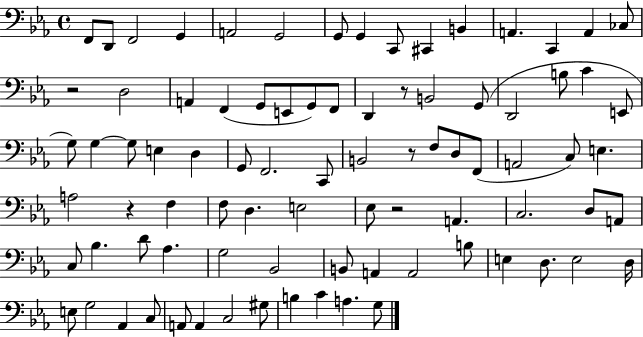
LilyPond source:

{
  \clef bass
  \time 4/4
  \defaultTimeSignature
  \key ees \major
  f,8 d,8 f,2 g,4 | a,2 g,2 | g,8 g,4 c,8 cis,4 b,4 | a,4. c,4 a,4 ces8 | \break r2 d2 | a,4 f,4( g,8 e,8 g,8) f,8 | d,4 r8 b,2 g,8( | d,2 b8 c'4 e,8 | \break g8) g4~ g8 e4 d4 | g,8 f,2. c,8 | b,2 r8 f8 d8 f,8( | a,2 c8) e4. | \break a2 r4 f4 | f8 d4. e2 | ees8 r2 a,4. | c2. d8 a,8 | \break c8 bes4. d'8 aes4. | g2 bes,2 | b,8 a,4 a,2 b8 | e4 d8. e2 d16 | \break e8 g2 aes,4 c8 | a,8 a,4 c2 gis8 | b4 c'4 a4. g8 | \bar "|."
}